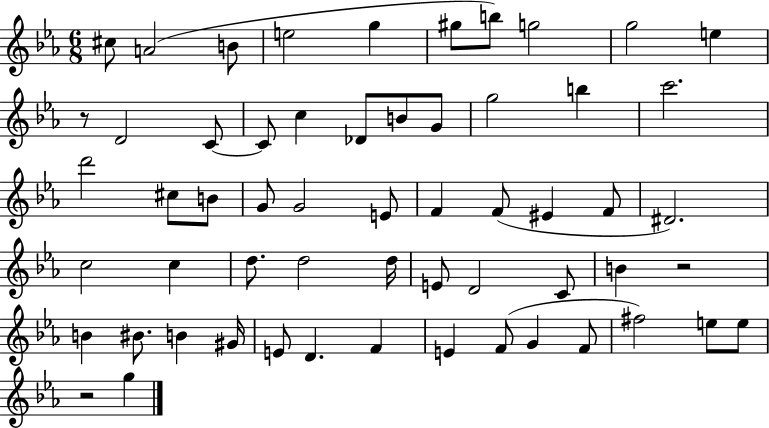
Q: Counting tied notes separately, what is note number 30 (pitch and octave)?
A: F4